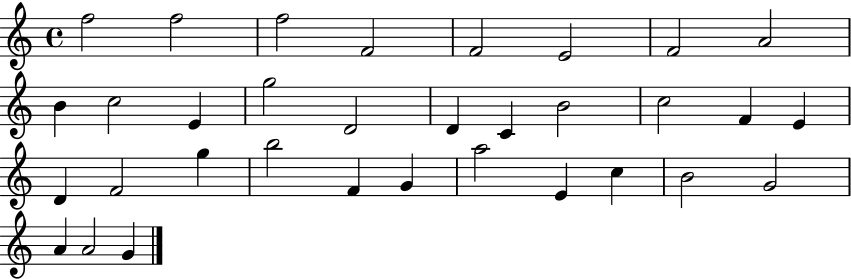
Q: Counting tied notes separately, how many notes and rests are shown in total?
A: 33